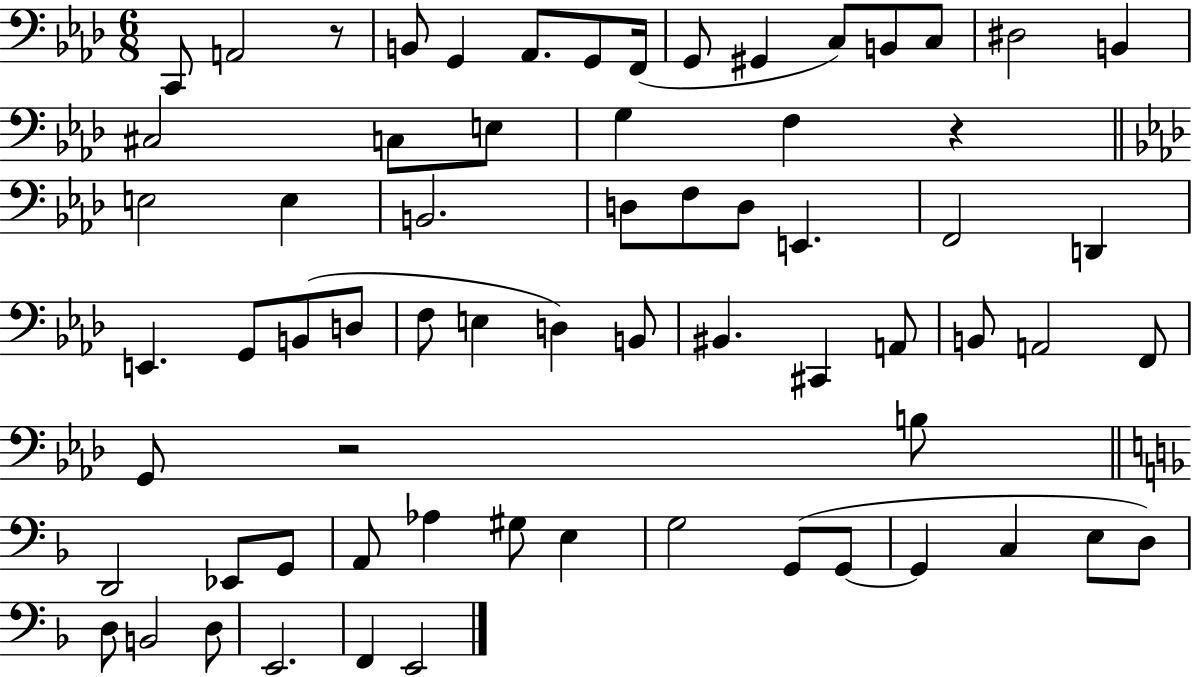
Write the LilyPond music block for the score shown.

{
  \clef bass
  \numericTimeSignature
  \time 6/8
  \key aes \major
  c,8 a,2 r8 | b,8 g,4 aes,8. g,8 f,16( | g,8 gis,4 c8) b,8 c8 | dis2 b,4 | \break cis2 c8 e8 | g4 f4 r4 | \bar "||" \break \key aes \major e2 e4 | b,2. | d8 f8 d8 e,4. | f,2 d,4 | \break e,4. g,8 b,8( d8 | f8 e4 d4) b,8 | bis,4. cis,4 a,8 | b,8 a,2 f,8 | \break g,8 r2 b8 | \bar "||" \break \key f \major d,2 ees,8 g,8 | a,8 aes4 gis8 e4 | g2 g,8( g,8~ | g,4 c4 e8 d8) | \break d8 b,2 d8 | e,2. | f,4 e,2 | \bar "|."
}